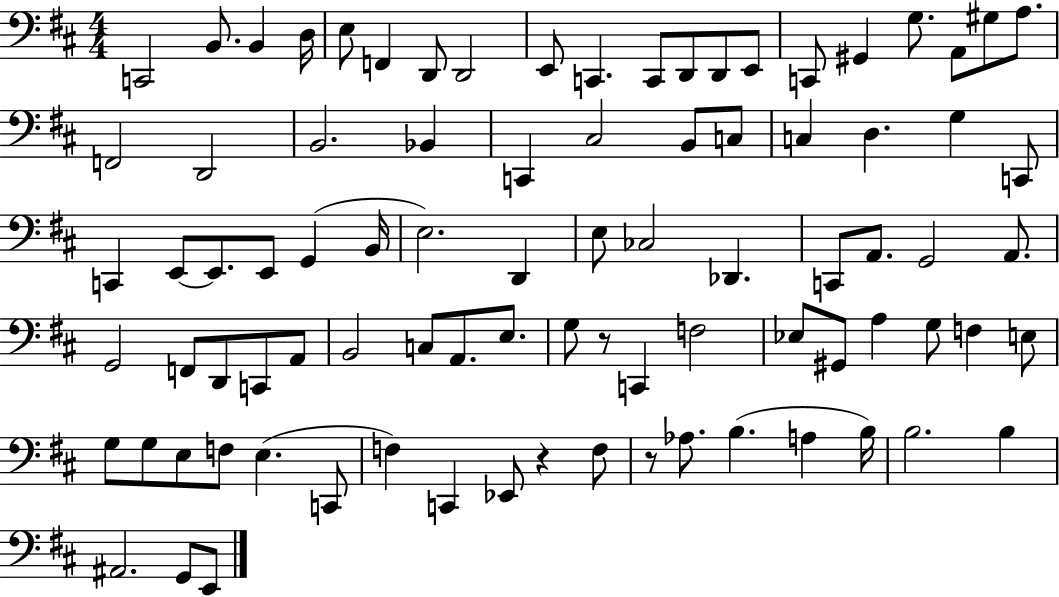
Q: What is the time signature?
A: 4/4